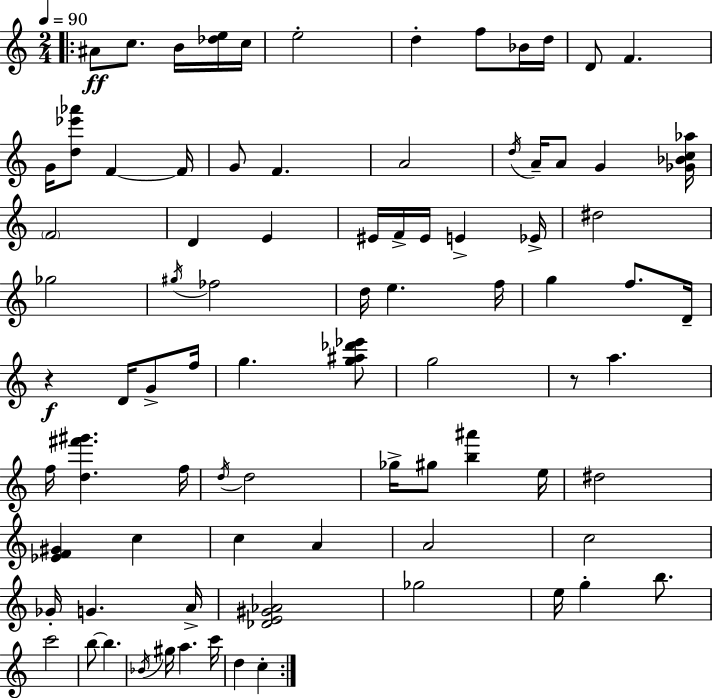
A#4/e C5/e. B4/s [Db5,E5]/s C5/s E5/h D5/q F5/e Bb4/s D5/s D4/e F4/q. G4/s [D5,Eb6,Ab6]/e F4/q F4/s G4/e F4/q. A4/h {D5/s} A4/s A4/e G4/q [Gb4,Bb4,C5,Ab5]/s F4/h D4/q E4/q E#4/s F4/s E#4/s E4/q Eb4/s D#5/h Gb5/h {G#5/s} Fb5/h D5/s E5/q. F5/s G5/q F5/e. D4/s R/q D4/s G4/e F5/s G5/q. [G5,A#5,Db6,Eb6]/e G5/h R/e A5/q. F5/s [D5,F#6,G#6]/q. F5/s {D5/s} D5/h Gb5/s G#5/e [B5,A#6]/q E5/s D#5/h [Eb4,F4,G#4]/q C5/q C5/q A4/q A4/h C5/h Gb4/s G4/q. A4/s [Db4,E4,G#4,Ab4]/h Gb5/h E5/s G5/q B5/e. C6/h B5/e B5/q. {Bb4/s} G#5/s A5/q. C6/s D5/q C5/q